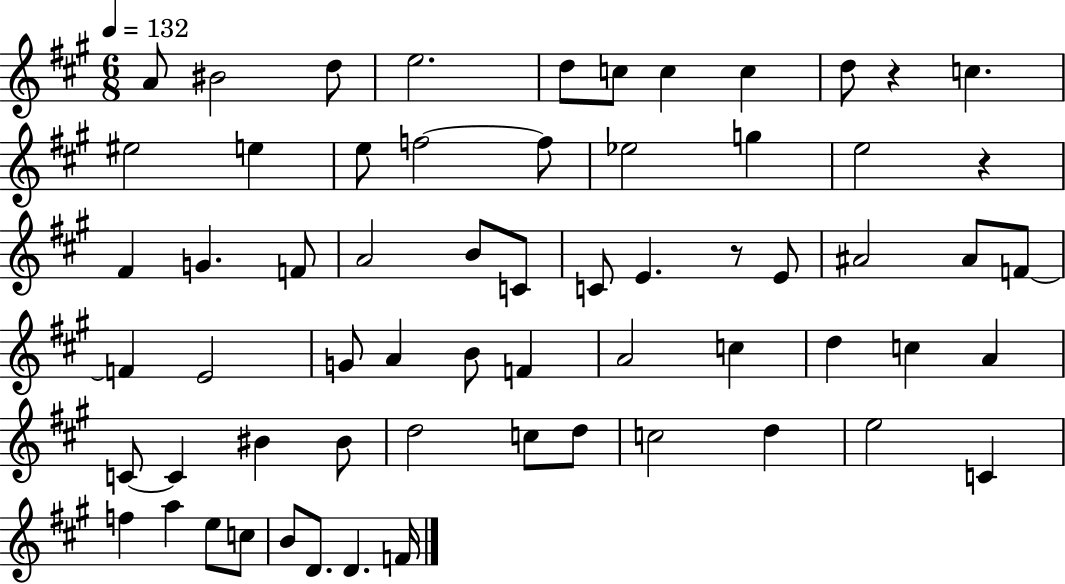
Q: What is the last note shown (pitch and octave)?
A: F4